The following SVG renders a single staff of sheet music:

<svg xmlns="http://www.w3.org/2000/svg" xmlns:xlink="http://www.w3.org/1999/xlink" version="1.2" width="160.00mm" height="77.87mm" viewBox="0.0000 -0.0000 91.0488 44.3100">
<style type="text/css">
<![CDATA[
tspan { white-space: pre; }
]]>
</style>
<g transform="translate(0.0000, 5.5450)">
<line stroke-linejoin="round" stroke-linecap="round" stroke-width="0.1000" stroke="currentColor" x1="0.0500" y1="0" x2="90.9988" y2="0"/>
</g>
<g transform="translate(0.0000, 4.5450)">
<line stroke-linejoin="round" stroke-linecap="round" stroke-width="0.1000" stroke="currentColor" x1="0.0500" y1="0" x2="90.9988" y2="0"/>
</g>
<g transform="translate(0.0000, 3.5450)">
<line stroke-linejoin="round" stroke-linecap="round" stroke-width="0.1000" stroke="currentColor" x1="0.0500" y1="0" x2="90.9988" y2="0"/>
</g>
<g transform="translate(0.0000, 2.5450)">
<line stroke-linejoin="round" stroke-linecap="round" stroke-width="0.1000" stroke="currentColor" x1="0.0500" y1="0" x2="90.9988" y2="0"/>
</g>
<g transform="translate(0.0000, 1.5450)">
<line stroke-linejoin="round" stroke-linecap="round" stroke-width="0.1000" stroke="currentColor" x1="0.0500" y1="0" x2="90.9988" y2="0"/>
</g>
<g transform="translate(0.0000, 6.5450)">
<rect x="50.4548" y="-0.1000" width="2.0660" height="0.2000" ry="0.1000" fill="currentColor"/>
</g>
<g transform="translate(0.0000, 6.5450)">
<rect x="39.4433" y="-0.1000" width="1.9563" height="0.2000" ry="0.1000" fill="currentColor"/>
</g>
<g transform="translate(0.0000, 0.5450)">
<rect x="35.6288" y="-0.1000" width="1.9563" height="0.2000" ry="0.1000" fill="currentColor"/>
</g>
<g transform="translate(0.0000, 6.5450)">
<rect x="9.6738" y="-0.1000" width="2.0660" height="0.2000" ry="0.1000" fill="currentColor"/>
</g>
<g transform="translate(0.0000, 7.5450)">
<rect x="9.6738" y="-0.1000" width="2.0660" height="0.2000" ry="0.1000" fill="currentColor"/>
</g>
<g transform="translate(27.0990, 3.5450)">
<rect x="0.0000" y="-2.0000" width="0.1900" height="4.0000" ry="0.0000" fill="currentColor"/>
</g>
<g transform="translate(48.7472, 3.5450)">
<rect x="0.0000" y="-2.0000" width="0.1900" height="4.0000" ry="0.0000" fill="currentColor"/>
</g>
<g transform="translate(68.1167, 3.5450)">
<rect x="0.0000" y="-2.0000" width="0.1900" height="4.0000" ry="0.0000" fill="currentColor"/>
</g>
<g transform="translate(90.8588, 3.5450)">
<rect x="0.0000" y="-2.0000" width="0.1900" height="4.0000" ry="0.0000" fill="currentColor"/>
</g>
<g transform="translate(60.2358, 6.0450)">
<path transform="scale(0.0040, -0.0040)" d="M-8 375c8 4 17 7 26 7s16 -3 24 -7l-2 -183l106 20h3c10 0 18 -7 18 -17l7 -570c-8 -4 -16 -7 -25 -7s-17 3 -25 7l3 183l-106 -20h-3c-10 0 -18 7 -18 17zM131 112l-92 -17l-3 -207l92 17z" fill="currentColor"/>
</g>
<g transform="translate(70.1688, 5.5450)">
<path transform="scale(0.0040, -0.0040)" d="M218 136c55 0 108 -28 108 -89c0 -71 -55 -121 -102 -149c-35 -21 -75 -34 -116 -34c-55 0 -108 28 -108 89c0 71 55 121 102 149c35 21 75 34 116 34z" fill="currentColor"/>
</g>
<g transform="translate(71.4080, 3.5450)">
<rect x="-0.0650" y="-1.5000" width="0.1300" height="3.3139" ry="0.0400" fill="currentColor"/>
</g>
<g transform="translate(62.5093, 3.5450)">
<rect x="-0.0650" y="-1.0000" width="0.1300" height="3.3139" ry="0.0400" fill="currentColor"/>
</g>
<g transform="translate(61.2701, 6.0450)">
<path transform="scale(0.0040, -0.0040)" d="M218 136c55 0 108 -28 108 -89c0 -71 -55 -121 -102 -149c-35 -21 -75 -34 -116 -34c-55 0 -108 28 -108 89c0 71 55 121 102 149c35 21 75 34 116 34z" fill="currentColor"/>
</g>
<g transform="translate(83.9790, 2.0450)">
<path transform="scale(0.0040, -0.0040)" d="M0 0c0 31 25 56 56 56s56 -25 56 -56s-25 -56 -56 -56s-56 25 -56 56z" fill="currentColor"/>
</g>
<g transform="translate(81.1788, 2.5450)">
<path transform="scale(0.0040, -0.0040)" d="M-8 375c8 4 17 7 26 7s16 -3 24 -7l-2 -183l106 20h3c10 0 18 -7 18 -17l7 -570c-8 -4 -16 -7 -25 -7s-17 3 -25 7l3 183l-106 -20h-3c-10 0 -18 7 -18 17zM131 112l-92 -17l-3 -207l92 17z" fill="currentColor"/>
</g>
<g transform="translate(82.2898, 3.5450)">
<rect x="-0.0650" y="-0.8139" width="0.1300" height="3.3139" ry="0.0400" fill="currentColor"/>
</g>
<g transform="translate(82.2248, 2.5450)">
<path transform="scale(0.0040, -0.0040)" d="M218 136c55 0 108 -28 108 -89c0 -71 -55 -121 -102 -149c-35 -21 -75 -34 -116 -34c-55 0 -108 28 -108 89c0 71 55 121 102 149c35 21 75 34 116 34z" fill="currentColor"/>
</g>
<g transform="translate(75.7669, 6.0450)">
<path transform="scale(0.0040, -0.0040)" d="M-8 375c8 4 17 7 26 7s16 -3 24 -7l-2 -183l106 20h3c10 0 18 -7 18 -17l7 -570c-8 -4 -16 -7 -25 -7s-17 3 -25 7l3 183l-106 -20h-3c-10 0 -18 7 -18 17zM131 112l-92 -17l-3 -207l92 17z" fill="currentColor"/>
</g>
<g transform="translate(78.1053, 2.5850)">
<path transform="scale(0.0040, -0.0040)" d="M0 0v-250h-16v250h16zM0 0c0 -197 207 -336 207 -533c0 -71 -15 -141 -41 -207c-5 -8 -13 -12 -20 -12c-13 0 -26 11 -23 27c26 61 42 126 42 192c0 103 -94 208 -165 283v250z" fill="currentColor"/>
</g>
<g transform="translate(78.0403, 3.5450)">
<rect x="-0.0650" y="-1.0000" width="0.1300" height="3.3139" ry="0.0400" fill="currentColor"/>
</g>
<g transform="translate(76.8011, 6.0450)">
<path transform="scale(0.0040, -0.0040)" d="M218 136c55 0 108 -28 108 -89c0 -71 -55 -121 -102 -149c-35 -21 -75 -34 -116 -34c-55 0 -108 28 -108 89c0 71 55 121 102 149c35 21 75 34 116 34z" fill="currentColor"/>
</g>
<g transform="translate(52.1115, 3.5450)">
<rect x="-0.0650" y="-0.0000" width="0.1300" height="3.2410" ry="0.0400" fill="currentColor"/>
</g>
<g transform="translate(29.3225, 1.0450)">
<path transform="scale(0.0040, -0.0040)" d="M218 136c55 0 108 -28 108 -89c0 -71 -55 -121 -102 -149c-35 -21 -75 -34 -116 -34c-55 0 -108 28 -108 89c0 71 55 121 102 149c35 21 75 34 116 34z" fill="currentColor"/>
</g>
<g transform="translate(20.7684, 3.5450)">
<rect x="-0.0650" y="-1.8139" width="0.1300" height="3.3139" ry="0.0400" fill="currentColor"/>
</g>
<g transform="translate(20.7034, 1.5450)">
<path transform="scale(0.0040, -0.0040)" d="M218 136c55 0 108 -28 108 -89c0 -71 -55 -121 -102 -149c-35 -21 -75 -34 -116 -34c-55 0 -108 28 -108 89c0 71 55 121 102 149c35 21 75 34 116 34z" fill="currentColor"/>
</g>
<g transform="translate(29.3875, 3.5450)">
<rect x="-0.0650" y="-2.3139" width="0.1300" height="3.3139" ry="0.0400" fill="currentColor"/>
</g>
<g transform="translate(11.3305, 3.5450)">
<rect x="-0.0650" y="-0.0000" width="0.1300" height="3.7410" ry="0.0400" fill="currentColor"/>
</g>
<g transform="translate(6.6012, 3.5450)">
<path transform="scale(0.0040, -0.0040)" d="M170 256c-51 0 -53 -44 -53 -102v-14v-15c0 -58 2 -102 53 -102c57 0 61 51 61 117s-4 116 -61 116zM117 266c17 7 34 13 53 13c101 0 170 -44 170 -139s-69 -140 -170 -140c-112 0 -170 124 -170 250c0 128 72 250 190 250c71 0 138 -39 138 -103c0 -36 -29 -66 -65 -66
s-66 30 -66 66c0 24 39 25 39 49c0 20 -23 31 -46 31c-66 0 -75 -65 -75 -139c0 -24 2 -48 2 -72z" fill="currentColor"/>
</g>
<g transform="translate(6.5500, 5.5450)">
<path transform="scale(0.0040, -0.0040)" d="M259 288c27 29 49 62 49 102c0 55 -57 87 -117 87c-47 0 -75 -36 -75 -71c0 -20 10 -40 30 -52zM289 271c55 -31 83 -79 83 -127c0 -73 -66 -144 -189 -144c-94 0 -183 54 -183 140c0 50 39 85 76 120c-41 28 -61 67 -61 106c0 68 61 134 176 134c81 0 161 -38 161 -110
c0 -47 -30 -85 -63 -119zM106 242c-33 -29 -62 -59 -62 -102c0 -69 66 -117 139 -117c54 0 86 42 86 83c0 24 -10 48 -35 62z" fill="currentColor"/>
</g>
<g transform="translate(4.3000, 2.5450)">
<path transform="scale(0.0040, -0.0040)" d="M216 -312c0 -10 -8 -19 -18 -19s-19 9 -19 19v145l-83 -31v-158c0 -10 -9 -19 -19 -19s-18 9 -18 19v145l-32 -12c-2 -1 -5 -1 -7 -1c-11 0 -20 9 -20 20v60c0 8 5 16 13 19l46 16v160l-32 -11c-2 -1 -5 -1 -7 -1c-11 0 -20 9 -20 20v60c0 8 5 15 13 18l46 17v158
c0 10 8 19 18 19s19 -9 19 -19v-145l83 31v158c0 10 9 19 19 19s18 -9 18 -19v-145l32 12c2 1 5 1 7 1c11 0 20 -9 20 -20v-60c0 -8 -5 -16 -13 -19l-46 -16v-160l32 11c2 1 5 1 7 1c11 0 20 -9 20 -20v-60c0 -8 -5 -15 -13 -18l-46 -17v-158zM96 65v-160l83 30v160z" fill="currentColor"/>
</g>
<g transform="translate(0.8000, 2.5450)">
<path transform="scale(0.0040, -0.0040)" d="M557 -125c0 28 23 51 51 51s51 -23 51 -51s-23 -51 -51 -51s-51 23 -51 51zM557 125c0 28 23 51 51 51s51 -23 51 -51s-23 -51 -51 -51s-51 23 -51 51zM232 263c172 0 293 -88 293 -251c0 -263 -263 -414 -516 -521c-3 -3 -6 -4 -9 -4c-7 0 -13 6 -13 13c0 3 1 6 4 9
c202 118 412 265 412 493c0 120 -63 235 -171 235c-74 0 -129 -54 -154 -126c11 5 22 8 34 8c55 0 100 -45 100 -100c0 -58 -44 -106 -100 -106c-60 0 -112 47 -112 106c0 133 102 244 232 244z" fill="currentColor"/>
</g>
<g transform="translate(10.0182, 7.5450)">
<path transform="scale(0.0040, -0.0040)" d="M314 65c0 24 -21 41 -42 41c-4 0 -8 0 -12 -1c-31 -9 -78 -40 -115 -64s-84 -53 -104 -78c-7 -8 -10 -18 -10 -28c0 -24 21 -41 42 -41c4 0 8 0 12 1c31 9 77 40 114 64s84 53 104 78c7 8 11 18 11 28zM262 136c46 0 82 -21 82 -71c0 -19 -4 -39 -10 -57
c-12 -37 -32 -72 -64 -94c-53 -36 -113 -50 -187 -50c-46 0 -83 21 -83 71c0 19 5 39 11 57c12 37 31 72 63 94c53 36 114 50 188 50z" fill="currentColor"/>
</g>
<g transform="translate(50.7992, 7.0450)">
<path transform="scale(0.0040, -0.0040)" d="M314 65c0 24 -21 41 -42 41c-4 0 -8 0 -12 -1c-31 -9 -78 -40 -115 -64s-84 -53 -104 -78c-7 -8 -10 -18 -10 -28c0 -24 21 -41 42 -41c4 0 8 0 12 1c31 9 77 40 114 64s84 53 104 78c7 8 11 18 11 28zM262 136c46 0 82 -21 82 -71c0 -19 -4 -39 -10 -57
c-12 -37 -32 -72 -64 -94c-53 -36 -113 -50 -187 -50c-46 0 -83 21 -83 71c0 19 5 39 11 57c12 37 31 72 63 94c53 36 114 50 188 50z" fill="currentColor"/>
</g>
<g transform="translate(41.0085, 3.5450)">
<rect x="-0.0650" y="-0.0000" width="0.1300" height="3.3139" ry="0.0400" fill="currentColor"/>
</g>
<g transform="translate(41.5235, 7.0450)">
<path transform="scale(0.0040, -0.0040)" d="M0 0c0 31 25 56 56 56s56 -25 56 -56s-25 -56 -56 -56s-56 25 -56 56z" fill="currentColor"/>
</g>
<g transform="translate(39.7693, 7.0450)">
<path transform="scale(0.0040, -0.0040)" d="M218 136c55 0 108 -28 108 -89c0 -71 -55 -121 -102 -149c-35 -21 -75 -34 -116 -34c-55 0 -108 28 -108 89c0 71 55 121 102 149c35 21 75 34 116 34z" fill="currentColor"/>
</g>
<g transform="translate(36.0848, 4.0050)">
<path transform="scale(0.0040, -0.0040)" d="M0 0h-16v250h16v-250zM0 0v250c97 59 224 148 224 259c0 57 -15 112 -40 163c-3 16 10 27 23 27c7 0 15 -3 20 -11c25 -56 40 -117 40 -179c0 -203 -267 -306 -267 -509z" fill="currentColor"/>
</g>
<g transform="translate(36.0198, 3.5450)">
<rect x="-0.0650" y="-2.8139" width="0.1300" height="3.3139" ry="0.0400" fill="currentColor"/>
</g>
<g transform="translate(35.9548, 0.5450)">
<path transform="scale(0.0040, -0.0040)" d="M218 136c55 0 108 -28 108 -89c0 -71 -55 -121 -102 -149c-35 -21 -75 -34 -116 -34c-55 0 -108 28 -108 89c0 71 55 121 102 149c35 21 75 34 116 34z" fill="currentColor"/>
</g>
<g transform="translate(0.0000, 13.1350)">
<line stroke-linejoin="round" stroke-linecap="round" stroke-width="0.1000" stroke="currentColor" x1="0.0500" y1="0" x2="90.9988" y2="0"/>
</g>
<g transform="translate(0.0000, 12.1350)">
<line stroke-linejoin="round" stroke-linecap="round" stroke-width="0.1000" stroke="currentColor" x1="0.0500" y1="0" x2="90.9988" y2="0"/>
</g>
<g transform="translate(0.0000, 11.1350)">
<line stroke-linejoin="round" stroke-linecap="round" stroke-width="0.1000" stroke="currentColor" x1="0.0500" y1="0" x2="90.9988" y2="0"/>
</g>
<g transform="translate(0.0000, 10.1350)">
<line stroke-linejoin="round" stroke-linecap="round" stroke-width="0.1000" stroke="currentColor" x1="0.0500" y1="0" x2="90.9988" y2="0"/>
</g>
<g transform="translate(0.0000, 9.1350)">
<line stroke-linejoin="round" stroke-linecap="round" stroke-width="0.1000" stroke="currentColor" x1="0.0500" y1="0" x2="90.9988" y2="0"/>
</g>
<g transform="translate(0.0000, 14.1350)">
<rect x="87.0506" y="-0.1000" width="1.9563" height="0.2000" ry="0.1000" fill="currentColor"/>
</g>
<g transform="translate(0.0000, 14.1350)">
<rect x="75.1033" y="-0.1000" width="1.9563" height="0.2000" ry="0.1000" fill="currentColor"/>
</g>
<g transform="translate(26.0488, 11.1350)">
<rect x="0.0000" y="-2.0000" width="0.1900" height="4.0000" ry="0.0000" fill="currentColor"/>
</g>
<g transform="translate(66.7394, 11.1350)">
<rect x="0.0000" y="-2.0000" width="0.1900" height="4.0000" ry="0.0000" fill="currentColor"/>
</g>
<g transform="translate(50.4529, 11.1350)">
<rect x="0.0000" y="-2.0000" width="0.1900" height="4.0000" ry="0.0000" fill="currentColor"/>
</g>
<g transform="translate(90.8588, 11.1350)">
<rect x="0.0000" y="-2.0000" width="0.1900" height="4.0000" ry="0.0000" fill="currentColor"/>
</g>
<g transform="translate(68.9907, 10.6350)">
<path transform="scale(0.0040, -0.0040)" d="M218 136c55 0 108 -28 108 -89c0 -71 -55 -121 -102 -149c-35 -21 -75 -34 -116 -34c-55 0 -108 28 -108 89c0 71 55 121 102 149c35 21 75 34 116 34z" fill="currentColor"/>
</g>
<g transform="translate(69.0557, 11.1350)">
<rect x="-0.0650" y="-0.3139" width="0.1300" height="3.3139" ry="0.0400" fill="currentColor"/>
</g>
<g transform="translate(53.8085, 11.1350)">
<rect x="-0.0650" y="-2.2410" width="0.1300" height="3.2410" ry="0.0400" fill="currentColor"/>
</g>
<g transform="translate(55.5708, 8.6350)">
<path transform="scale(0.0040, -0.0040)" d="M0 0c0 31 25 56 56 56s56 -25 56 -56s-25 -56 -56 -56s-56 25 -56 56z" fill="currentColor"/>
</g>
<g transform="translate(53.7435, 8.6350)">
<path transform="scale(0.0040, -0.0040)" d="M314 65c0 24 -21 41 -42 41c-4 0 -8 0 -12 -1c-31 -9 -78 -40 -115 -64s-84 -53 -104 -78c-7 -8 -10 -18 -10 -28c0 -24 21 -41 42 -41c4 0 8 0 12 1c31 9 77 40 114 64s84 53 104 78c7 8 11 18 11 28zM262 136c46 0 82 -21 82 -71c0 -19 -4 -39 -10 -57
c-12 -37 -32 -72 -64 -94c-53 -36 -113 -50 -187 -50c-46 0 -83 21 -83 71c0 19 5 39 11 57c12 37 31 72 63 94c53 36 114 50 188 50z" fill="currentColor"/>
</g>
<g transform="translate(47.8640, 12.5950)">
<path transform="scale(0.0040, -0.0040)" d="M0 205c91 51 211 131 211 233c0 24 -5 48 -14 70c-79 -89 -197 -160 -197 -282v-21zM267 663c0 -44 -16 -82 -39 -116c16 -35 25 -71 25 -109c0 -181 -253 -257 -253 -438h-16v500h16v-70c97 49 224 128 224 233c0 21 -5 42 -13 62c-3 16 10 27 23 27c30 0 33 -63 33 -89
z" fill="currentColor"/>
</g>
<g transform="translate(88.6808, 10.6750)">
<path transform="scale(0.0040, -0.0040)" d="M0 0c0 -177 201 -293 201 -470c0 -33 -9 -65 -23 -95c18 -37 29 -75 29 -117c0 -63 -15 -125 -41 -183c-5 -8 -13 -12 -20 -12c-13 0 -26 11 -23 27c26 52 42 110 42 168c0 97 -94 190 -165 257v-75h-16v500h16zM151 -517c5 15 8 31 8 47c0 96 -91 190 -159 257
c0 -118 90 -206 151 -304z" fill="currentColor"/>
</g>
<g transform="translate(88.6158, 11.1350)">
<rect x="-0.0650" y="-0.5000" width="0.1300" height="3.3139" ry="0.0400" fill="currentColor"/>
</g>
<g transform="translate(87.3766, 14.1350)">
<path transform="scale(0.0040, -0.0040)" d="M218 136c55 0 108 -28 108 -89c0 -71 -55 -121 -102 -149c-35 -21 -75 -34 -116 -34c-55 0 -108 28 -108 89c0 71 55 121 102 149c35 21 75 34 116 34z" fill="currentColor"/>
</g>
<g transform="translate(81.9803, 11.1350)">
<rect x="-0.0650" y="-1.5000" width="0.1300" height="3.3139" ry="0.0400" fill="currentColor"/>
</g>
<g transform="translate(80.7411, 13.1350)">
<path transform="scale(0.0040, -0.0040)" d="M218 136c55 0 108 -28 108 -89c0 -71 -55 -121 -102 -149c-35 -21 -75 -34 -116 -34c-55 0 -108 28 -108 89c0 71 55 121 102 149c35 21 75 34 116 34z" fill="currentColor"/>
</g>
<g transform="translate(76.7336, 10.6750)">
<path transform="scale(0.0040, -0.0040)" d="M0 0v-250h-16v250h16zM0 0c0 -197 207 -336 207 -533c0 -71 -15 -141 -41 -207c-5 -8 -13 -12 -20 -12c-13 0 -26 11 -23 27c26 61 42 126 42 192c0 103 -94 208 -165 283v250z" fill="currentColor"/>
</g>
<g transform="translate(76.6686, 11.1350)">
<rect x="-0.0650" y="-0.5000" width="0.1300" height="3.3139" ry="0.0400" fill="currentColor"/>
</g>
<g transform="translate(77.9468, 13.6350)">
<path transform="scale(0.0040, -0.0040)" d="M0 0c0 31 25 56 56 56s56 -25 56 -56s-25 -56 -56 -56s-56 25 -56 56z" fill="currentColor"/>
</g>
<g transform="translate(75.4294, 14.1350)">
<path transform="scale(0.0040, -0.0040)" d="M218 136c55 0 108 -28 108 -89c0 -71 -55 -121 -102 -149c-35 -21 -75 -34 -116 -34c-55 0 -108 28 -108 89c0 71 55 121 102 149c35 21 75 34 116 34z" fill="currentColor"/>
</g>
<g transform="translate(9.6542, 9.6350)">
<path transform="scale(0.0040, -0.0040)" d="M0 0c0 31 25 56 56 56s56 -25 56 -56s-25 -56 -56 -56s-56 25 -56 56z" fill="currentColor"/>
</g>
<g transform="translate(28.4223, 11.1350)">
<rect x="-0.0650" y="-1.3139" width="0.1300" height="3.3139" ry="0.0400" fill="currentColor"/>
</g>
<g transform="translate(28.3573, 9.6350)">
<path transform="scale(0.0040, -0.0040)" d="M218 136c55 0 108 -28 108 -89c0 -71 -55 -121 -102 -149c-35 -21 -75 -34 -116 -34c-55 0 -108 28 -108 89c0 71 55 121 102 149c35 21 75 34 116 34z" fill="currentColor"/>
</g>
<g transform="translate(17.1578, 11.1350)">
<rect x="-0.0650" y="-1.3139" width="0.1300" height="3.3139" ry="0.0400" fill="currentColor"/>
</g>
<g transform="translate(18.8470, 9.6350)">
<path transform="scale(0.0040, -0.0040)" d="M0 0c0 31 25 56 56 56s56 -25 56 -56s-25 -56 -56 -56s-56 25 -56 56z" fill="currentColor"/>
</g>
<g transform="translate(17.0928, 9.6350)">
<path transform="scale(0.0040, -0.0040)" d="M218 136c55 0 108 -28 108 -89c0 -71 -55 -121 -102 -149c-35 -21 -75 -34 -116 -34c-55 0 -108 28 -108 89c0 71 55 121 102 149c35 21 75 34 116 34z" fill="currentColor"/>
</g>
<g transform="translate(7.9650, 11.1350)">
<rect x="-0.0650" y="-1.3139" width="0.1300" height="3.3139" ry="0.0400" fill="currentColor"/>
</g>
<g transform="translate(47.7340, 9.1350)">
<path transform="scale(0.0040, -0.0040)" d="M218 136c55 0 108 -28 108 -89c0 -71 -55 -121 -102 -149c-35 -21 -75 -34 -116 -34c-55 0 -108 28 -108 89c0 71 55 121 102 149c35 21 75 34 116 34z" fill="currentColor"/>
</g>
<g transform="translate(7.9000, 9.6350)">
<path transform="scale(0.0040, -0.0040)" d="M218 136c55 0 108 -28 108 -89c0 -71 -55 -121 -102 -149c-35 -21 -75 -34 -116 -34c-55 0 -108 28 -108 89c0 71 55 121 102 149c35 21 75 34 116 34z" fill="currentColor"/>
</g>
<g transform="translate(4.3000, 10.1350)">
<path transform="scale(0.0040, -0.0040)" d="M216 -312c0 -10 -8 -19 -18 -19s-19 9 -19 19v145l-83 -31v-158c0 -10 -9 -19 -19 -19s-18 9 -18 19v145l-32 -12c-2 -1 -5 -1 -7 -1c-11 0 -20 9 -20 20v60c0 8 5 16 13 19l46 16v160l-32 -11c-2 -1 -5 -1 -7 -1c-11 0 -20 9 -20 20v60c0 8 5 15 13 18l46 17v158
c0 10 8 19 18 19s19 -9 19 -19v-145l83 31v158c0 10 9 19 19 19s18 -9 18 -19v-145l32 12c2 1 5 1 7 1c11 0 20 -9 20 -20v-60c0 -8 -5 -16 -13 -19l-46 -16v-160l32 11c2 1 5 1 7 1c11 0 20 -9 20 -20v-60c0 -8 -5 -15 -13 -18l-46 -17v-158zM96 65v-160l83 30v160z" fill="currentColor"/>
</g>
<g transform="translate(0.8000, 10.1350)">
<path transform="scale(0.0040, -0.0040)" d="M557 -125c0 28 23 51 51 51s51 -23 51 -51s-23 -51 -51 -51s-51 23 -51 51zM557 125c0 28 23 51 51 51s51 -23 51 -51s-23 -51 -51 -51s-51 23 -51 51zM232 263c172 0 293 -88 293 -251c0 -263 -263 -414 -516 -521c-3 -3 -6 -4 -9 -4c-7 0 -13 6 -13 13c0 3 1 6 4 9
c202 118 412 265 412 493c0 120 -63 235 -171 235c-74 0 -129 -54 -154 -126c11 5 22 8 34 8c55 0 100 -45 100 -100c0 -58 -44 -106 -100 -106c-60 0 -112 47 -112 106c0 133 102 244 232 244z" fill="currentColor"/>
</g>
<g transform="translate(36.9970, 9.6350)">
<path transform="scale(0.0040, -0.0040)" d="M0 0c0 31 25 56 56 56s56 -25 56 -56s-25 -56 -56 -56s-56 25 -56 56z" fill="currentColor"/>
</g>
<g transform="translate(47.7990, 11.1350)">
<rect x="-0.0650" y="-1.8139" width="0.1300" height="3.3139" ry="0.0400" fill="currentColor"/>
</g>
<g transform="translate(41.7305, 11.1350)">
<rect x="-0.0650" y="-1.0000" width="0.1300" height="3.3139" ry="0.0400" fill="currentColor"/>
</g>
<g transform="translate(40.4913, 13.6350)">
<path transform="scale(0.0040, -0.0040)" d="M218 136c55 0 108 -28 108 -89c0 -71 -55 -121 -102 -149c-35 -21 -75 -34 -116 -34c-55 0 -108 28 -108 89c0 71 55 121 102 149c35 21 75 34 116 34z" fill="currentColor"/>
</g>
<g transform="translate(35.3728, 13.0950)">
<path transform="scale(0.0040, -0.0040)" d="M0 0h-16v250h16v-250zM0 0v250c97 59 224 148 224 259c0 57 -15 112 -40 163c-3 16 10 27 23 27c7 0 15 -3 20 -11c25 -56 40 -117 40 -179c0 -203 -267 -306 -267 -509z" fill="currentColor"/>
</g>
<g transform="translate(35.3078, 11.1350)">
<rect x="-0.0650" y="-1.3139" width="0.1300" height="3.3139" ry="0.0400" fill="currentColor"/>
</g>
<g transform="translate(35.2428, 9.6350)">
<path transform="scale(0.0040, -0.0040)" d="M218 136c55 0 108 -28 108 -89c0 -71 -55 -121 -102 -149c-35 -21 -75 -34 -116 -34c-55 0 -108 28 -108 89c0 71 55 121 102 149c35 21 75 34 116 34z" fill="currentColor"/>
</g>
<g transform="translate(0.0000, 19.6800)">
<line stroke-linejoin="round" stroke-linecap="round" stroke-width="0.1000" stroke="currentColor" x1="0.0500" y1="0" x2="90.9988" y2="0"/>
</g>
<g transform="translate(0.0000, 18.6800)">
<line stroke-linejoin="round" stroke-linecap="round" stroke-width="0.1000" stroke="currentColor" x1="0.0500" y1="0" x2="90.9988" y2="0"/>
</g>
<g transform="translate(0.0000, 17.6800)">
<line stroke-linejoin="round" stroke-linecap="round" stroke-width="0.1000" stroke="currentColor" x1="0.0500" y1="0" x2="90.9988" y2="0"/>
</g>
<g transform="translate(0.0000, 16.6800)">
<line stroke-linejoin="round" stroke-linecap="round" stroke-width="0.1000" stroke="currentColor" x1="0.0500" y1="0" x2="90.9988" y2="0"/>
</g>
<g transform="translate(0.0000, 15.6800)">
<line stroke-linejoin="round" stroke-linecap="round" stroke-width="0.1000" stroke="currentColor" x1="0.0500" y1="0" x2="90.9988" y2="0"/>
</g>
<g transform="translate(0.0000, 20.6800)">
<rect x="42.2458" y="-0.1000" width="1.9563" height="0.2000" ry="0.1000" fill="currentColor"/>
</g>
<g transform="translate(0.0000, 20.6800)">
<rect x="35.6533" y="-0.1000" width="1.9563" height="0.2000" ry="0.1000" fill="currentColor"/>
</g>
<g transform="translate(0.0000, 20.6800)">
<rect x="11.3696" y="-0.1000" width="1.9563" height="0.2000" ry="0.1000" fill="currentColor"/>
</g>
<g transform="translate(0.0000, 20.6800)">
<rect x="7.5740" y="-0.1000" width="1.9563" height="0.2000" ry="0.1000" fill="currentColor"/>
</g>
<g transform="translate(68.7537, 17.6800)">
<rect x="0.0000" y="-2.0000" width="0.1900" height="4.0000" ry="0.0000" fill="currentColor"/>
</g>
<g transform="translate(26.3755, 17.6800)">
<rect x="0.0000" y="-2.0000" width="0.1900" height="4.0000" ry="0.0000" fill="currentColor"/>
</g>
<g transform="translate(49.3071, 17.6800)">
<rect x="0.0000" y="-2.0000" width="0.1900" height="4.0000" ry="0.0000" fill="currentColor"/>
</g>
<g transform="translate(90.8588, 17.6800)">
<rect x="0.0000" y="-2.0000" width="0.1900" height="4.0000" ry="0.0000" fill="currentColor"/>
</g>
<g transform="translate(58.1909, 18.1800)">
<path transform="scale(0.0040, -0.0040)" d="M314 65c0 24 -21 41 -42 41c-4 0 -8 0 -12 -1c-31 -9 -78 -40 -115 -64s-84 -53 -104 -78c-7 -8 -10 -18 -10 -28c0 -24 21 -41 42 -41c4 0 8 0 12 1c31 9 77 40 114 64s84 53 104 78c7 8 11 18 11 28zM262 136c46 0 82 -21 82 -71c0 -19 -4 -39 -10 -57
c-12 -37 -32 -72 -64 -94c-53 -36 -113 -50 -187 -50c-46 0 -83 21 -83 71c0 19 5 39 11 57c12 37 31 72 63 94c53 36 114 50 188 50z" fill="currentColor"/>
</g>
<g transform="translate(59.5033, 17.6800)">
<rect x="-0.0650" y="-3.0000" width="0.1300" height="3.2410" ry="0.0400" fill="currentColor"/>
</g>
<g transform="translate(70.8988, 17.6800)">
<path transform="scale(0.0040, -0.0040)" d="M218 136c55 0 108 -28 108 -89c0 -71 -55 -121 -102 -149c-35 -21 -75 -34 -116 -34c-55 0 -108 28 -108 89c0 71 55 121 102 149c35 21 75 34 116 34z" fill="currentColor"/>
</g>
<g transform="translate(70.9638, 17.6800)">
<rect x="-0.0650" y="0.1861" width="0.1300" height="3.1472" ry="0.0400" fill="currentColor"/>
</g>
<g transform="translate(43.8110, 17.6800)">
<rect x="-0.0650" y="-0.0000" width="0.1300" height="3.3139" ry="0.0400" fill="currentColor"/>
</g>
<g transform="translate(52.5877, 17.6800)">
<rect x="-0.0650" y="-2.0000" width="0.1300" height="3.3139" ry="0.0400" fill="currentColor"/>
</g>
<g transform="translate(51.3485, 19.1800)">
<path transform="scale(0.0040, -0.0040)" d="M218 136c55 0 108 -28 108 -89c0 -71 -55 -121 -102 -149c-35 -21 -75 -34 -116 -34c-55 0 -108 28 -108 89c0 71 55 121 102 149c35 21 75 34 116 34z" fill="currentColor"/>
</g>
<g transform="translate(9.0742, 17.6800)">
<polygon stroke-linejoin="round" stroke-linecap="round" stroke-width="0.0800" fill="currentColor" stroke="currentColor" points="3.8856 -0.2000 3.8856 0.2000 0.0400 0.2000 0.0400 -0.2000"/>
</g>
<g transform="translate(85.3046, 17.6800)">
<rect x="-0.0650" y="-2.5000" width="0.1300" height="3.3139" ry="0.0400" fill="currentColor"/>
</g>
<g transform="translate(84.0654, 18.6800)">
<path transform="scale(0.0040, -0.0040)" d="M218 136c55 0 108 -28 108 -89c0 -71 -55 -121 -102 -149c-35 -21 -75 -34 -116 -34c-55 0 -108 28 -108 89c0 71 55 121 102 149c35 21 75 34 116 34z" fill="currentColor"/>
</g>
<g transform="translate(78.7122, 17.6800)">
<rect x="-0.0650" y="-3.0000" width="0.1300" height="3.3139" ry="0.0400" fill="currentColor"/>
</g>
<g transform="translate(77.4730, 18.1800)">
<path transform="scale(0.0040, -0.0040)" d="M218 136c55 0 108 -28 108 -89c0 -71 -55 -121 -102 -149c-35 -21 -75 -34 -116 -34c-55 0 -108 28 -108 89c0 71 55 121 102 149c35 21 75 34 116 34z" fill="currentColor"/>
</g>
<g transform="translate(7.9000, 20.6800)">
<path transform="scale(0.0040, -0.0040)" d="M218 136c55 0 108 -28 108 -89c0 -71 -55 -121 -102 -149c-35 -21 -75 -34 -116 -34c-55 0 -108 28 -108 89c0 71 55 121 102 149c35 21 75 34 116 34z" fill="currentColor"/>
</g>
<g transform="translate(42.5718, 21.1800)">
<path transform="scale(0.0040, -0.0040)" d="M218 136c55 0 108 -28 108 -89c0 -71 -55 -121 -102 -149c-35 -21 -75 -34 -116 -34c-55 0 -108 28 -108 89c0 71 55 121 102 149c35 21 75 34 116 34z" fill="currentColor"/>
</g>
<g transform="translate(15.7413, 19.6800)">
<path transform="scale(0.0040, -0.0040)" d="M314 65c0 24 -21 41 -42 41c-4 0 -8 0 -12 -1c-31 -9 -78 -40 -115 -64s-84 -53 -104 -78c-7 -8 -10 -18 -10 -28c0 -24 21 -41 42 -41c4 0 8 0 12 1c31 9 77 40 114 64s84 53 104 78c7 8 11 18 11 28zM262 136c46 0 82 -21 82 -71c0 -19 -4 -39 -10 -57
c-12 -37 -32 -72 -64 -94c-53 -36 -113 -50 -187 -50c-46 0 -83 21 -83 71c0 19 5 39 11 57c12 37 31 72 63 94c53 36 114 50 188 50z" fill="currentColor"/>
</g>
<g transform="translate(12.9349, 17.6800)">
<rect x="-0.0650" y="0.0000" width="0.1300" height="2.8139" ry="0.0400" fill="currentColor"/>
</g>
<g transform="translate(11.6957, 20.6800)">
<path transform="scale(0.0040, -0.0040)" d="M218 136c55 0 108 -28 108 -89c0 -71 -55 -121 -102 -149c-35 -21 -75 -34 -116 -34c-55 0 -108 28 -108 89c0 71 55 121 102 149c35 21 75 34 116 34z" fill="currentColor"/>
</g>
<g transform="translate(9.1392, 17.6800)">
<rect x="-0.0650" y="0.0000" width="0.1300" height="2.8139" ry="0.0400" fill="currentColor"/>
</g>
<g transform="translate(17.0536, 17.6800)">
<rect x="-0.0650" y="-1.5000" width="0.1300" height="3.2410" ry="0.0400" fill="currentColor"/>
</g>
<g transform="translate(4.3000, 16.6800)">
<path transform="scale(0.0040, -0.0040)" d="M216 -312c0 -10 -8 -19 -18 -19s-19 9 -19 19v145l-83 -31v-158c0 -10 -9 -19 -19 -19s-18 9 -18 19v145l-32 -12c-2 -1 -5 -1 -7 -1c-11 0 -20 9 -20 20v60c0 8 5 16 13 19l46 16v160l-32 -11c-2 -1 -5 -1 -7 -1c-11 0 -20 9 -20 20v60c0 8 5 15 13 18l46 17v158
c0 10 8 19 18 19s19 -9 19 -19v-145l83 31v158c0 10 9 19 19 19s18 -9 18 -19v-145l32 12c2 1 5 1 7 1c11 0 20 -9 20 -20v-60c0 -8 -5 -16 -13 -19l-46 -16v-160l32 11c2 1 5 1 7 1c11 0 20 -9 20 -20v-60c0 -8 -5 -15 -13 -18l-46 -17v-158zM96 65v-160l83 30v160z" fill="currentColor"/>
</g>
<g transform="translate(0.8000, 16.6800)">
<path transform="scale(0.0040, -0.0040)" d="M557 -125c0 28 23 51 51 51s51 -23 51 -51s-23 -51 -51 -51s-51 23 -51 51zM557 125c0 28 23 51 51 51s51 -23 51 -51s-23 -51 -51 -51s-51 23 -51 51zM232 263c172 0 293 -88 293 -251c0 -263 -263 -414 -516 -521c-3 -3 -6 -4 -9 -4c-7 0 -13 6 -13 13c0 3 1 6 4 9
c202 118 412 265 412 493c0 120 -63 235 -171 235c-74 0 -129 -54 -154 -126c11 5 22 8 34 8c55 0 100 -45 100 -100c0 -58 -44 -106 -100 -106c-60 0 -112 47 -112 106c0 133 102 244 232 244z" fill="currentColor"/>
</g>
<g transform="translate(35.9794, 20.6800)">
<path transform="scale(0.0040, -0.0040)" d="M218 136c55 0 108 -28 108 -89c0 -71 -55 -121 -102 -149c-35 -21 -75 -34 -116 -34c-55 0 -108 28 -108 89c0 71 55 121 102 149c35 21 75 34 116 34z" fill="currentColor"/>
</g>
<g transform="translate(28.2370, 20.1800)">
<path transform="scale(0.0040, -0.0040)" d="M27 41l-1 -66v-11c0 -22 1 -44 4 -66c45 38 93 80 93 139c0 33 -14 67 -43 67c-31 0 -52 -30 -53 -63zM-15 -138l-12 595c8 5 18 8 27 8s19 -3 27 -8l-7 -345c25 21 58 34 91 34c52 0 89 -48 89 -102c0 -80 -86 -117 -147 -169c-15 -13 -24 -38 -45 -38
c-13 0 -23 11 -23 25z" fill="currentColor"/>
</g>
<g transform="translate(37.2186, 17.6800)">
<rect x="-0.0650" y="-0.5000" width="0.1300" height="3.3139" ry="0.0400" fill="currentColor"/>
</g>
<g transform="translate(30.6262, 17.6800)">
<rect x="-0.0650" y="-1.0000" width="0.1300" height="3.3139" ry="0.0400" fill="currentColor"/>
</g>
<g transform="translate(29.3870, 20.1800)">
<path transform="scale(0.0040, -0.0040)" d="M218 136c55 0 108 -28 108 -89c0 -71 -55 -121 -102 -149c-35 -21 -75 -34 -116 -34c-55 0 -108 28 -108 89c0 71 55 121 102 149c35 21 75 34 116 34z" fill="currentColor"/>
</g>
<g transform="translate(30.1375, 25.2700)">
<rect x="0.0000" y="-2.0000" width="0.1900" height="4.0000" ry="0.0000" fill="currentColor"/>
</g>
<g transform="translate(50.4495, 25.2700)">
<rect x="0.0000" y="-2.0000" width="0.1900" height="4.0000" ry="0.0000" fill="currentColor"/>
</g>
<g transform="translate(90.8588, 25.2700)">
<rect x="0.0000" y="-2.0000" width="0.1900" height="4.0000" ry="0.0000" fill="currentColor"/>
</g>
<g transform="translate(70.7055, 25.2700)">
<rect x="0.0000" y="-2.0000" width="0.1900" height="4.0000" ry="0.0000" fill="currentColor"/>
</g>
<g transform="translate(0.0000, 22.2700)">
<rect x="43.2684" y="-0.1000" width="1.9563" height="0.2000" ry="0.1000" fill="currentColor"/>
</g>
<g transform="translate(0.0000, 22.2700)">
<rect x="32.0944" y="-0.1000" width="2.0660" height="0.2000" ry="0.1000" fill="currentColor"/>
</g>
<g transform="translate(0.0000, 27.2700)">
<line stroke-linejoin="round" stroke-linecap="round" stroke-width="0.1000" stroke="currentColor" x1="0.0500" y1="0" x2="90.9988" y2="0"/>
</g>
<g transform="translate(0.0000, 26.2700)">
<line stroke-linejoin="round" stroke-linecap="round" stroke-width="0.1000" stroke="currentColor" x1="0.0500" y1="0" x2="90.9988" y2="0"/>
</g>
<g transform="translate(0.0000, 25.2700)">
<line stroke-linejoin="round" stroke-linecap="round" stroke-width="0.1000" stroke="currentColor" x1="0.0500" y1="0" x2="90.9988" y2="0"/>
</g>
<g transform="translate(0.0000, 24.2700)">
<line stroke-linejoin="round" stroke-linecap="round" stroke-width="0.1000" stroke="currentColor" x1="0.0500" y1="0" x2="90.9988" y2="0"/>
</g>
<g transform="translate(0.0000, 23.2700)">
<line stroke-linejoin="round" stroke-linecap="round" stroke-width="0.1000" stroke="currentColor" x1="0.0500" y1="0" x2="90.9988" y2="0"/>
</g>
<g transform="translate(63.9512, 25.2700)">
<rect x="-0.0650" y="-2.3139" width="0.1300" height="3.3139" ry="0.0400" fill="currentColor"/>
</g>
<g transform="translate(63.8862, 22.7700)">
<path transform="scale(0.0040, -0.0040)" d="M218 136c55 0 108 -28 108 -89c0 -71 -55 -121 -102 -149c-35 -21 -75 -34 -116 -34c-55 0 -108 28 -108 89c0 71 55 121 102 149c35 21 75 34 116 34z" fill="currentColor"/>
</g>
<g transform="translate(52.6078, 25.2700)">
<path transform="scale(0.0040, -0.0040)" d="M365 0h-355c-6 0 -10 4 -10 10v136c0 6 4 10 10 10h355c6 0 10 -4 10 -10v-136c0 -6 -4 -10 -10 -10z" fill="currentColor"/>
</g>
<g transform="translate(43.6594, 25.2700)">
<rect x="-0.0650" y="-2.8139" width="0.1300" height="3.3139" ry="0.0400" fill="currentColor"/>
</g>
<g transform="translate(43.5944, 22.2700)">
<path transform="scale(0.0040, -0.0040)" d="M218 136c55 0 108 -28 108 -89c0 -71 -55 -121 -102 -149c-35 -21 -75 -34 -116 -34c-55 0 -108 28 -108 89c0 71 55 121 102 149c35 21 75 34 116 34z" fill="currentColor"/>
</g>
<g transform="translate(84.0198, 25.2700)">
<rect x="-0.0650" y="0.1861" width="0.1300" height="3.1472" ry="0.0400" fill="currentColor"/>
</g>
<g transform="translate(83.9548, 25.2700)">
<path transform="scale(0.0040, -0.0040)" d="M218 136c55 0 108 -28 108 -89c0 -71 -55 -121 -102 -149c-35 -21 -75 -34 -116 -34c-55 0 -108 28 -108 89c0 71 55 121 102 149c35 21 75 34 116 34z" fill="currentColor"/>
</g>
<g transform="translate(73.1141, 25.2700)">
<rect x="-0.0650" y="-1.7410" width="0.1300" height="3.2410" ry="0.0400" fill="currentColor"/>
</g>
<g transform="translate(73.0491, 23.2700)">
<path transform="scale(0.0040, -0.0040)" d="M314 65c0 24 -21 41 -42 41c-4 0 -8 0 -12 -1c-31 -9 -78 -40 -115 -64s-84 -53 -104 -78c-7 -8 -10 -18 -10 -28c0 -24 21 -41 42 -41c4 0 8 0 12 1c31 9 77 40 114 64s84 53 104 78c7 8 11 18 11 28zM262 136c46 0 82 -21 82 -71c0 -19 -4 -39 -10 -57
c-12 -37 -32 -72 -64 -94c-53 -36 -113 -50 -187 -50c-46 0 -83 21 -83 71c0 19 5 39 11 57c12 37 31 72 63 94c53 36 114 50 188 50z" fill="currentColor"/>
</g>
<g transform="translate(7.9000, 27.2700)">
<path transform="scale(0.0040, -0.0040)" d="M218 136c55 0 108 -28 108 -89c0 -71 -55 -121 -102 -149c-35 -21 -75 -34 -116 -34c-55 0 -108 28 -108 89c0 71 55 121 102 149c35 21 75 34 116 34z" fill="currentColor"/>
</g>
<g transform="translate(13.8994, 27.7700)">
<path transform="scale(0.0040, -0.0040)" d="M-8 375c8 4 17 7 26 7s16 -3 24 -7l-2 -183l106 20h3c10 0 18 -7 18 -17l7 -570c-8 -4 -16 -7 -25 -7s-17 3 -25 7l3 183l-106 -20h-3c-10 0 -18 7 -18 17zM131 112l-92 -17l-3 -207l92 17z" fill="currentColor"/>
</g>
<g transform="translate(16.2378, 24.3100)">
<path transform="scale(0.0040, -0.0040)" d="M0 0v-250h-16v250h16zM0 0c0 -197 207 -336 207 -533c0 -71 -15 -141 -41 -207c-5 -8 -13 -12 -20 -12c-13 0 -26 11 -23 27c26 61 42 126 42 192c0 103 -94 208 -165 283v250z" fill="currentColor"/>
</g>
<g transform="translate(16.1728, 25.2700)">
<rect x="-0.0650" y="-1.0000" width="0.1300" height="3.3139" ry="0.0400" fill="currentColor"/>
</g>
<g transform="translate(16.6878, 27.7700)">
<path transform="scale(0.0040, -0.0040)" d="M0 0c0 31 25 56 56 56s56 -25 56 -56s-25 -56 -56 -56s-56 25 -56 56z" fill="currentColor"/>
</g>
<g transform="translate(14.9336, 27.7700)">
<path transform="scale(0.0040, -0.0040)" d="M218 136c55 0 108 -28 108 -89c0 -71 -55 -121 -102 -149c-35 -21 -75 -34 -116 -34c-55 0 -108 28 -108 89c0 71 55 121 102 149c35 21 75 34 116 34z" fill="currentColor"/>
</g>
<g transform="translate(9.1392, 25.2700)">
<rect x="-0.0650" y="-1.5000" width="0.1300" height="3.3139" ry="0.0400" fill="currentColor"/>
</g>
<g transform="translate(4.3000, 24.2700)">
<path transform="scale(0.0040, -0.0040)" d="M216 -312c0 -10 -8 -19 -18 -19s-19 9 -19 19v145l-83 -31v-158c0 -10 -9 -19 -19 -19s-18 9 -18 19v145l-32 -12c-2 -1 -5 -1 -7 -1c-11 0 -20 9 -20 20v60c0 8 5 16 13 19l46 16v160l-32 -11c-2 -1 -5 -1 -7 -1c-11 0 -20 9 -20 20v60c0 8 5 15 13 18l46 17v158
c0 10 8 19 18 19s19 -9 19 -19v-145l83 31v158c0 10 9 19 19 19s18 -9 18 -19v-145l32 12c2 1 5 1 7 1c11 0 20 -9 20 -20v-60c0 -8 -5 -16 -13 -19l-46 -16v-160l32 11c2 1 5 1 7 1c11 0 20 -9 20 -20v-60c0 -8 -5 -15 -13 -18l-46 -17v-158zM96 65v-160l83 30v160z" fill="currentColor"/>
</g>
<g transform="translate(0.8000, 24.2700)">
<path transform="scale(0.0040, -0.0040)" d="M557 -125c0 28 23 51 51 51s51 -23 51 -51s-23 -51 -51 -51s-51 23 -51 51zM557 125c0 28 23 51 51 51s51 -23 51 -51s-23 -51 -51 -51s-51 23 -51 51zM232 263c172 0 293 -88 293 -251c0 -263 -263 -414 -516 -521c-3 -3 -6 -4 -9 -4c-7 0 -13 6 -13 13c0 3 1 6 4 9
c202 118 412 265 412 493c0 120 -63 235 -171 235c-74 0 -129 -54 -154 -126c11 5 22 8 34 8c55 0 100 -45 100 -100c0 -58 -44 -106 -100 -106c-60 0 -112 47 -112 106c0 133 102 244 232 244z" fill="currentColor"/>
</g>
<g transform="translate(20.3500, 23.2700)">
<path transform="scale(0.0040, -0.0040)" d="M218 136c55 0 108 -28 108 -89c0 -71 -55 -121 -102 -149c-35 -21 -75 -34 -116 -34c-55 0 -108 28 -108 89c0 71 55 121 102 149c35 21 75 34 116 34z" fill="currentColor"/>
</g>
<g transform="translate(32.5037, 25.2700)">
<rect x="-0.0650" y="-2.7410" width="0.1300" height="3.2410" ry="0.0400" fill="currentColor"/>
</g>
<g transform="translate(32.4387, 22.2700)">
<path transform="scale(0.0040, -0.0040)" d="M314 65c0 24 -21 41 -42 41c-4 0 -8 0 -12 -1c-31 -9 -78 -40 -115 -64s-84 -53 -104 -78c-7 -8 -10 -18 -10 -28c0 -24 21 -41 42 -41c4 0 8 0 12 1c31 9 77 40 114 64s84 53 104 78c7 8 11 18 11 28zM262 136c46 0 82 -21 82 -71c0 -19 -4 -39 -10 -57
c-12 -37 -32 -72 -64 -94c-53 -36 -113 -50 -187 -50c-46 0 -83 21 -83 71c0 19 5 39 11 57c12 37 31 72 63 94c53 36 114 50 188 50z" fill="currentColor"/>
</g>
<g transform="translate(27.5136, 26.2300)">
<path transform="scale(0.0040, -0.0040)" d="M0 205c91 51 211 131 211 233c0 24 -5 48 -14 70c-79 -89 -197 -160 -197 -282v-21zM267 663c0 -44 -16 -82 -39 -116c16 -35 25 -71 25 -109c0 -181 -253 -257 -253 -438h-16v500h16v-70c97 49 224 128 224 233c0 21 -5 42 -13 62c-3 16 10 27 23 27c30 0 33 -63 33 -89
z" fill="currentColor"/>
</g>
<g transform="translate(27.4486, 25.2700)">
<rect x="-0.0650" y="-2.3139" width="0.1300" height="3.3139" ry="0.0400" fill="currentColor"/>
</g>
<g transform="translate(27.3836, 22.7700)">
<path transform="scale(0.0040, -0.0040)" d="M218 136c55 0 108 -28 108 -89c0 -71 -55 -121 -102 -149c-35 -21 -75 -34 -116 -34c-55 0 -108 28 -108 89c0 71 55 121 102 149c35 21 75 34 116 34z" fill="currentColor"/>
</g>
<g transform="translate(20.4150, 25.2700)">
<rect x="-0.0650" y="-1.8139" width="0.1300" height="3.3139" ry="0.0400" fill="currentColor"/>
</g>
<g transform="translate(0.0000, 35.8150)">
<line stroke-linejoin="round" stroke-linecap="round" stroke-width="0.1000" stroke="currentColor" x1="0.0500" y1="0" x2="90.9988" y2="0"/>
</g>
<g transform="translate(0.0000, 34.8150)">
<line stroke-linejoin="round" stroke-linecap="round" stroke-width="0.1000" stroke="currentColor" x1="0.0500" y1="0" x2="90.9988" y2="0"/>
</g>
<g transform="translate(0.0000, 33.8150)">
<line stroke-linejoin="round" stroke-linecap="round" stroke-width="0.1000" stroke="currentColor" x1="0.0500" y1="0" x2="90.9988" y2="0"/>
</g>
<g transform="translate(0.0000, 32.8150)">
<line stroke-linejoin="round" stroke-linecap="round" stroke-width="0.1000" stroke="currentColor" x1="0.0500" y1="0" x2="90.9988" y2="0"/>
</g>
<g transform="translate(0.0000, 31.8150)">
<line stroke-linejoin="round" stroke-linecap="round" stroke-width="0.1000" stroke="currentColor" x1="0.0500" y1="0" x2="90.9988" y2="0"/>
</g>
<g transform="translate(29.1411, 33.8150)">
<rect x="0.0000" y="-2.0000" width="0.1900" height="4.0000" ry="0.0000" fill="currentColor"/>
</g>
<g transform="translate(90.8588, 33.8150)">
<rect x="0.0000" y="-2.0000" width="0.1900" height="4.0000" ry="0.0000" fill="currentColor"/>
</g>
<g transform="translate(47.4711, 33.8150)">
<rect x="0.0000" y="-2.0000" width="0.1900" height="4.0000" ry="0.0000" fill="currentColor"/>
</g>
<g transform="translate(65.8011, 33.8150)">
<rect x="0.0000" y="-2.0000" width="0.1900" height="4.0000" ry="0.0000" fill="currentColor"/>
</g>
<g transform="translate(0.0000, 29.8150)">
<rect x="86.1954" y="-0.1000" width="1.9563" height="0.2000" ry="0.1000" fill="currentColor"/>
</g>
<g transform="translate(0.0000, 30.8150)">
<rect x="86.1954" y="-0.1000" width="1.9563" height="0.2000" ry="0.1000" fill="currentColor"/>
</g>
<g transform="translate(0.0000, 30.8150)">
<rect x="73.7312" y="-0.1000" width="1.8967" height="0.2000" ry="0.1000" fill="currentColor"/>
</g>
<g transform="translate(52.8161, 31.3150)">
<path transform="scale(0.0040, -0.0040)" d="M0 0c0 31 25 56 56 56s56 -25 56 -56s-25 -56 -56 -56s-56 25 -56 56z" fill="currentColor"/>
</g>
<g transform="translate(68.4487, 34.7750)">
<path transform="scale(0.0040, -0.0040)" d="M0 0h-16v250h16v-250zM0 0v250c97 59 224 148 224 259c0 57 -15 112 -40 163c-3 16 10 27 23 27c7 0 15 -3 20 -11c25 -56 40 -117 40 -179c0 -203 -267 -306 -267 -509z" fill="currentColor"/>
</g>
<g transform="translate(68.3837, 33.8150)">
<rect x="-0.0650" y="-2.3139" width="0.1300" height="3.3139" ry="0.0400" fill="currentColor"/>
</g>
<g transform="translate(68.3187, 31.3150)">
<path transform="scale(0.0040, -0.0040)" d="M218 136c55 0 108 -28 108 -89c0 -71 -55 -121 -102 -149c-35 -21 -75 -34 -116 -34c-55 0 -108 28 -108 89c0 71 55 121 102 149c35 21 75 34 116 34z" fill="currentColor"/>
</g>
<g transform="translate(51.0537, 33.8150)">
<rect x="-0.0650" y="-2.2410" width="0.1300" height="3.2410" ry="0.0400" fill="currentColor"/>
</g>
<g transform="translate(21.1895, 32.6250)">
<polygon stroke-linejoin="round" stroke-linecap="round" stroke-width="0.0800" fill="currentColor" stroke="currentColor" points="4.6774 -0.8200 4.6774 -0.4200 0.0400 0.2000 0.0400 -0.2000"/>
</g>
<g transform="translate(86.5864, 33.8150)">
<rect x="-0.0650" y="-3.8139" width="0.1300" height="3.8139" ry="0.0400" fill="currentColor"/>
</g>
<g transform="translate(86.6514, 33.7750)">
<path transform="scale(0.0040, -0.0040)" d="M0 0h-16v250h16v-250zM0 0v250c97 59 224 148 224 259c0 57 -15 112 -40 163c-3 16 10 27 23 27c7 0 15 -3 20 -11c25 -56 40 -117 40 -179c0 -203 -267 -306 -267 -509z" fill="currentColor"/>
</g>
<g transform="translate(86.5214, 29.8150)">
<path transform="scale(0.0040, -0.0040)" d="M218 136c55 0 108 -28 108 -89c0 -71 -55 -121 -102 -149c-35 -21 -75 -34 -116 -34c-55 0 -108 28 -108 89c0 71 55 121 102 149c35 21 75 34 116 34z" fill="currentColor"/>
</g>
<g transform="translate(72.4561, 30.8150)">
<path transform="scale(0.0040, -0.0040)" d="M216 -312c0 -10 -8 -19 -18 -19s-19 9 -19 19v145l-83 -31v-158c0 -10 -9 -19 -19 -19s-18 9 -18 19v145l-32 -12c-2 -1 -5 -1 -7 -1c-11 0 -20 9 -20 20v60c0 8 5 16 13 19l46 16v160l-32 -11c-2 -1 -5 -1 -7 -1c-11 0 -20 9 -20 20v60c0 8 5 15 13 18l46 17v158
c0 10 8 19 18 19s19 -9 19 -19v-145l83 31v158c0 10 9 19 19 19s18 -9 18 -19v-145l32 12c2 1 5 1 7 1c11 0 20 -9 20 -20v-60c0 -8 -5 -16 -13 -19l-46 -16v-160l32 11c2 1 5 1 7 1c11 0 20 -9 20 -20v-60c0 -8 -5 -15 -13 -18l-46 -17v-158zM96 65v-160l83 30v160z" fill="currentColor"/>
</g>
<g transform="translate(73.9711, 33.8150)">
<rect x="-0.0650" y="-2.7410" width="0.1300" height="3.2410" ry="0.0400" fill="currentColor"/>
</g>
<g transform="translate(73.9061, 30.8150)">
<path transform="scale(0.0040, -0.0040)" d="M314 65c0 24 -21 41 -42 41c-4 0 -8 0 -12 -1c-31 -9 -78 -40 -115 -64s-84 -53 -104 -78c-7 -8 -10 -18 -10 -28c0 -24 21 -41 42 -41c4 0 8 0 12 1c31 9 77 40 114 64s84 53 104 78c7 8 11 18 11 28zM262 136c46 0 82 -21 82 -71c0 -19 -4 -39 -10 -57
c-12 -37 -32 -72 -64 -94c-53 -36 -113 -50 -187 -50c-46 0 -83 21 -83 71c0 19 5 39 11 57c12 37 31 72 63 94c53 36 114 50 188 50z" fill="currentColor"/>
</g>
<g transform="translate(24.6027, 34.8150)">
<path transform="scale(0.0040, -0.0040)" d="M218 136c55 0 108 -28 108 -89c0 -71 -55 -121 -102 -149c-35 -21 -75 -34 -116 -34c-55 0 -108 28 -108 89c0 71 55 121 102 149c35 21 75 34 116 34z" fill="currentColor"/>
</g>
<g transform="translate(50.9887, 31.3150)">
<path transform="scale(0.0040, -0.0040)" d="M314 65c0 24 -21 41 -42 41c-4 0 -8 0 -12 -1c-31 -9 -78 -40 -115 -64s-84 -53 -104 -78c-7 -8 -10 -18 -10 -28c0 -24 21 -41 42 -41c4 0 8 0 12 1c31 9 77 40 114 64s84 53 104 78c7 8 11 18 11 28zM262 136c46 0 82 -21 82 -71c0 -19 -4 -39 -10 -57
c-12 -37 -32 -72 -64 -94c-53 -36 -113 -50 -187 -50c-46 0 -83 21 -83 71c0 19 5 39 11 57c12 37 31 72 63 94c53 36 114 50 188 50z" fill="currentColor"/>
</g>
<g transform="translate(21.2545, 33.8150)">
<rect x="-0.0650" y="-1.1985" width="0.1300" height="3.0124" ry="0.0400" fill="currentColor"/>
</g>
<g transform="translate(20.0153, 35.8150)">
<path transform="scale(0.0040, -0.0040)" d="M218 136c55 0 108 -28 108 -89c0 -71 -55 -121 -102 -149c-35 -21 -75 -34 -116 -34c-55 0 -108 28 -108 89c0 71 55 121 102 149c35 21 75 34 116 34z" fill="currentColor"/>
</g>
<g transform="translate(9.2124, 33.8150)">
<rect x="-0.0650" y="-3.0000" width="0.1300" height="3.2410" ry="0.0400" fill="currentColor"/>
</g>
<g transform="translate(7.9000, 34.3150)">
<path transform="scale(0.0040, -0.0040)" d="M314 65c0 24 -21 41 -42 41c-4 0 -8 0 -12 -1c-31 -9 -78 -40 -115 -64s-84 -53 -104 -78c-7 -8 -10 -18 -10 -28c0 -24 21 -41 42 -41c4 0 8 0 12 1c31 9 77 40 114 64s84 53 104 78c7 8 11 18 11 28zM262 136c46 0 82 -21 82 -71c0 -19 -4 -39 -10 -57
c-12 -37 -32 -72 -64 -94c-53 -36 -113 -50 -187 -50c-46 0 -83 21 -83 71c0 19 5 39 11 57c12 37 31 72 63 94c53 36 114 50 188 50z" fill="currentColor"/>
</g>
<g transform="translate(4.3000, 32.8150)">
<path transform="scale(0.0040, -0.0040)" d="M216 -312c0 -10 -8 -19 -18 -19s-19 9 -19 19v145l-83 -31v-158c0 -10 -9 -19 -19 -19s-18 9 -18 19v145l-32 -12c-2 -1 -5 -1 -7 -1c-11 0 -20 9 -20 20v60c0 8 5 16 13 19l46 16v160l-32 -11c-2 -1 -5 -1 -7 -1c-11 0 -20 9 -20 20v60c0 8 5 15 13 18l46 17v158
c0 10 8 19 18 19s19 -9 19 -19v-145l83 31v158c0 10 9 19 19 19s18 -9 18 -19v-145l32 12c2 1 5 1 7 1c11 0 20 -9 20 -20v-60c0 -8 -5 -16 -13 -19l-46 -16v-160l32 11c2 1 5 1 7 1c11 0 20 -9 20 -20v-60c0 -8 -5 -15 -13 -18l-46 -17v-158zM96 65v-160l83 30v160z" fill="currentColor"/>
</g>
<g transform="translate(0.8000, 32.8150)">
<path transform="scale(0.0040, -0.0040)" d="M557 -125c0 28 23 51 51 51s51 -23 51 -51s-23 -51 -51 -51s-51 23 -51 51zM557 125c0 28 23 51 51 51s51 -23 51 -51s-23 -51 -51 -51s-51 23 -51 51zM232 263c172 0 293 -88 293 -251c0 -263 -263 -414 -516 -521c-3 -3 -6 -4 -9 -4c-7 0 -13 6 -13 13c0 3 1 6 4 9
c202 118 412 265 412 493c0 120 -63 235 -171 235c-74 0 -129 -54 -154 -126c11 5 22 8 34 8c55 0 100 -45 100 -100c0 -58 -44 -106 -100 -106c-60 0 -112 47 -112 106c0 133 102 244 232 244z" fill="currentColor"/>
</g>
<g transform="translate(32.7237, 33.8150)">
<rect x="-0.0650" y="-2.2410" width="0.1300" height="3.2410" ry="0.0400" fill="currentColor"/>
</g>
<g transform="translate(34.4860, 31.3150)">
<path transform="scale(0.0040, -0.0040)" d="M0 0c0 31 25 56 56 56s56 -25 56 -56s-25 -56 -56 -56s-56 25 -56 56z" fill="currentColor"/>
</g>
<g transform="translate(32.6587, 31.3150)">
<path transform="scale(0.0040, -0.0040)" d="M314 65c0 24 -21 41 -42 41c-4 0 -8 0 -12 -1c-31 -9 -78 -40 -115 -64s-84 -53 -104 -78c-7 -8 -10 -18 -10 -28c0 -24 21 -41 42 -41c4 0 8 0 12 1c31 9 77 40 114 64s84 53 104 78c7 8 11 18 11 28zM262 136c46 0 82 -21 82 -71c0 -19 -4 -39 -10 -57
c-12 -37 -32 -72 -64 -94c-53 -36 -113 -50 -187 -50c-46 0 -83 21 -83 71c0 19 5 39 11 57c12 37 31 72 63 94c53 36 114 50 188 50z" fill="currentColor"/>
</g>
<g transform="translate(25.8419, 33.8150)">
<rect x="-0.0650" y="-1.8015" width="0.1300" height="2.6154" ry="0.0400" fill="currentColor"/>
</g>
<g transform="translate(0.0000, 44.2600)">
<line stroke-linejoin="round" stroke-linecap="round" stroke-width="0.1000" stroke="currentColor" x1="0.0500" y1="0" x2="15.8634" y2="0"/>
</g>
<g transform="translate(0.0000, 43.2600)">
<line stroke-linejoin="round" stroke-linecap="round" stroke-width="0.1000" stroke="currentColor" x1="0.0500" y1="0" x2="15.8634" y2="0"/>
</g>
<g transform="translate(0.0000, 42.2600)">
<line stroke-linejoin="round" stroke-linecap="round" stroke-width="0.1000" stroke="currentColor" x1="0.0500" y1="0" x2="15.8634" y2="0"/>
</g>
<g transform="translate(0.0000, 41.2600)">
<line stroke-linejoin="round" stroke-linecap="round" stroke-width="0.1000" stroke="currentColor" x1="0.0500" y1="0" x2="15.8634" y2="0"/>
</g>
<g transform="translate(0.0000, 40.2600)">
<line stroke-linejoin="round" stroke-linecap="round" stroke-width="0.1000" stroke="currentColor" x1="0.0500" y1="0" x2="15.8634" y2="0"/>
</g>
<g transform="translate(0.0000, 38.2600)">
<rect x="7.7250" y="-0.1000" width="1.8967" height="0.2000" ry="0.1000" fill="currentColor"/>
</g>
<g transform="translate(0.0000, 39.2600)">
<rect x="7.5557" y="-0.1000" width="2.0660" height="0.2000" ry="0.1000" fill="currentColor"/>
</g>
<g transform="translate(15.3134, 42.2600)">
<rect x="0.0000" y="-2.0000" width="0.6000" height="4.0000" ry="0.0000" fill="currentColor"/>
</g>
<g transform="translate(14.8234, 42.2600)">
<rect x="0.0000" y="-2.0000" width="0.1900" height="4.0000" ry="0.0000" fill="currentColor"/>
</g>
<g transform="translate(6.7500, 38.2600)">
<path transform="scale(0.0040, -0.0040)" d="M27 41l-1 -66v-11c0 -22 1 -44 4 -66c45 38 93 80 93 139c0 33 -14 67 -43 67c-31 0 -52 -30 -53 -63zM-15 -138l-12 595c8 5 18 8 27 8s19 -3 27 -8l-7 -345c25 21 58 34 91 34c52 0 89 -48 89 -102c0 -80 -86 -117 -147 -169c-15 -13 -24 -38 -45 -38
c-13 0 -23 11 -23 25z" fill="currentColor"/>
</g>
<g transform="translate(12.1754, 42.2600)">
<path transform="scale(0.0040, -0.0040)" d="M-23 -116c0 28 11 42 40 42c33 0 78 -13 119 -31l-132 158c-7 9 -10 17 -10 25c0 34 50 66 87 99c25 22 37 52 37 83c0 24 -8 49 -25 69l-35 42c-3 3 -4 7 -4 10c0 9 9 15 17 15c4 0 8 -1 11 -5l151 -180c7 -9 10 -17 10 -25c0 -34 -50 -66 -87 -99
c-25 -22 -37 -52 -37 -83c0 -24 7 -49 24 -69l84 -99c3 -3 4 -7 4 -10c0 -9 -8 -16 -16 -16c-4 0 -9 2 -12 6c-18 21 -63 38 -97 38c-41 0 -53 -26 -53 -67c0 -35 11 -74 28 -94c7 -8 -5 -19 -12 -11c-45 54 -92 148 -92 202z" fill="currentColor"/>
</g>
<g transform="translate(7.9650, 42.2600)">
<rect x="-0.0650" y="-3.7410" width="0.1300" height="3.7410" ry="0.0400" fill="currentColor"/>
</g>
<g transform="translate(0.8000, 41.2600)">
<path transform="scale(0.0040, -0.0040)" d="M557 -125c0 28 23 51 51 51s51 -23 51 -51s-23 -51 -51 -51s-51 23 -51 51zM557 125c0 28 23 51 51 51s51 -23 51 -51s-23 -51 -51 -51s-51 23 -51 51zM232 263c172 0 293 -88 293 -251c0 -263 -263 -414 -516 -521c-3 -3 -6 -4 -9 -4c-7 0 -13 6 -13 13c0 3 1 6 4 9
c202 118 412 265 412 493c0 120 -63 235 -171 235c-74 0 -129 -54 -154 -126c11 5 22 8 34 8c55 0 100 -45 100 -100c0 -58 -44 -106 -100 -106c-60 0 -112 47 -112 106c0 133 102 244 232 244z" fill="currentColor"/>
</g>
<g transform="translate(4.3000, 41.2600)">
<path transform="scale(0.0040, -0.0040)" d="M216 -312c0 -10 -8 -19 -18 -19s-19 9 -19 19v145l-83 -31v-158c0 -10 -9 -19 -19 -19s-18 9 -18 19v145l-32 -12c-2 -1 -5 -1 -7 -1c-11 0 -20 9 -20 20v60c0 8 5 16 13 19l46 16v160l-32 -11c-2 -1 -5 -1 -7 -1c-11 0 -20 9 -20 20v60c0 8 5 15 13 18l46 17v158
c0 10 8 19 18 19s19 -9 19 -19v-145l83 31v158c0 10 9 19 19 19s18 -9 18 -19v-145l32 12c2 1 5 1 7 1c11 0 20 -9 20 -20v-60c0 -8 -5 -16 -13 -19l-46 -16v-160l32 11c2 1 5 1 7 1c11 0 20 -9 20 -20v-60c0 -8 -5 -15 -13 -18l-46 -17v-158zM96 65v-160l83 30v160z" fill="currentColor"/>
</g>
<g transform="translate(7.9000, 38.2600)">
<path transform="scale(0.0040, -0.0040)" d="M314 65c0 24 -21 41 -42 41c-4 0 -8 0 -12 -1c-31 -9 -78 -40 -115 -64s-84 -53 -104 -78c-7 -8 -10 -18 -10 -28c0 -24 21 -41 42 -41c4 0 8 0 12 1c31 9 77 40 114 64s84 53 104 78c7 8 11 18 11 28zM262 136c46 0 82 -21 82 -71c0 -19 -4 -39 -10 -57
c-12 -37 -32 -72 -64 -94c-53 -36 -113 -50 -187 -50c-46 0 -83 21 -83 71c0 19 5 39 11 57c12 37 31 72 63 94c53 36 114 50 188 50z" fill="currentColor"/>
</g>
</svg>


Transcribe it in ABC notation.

X:1
T:
M:6/8
L:1/8
K:G clef=bass
C,,4 A,2 | B,2 C D,,3 | D,,4 =F,,2 | G,,2 =F,, =F,3 |
G,3 G,3 | G,2 G,3/2 F,,2 A,/2 | B,6 | E,2 E,,3/2 G,,2 E,,/2 |
E,, E,, G,,4 | _F,,2 E,,2 D,,2 | A,,2 C,4 | D,2 C,2 B,,2 |
G,,2 =F,,3/2 A,2 B,/2 | C4 C2 | z4 B,2 | A,4 D,2 |
C,4 G,, B,, | B,6 | B,6 | B, ^C4 E |
_E4 z2 |]